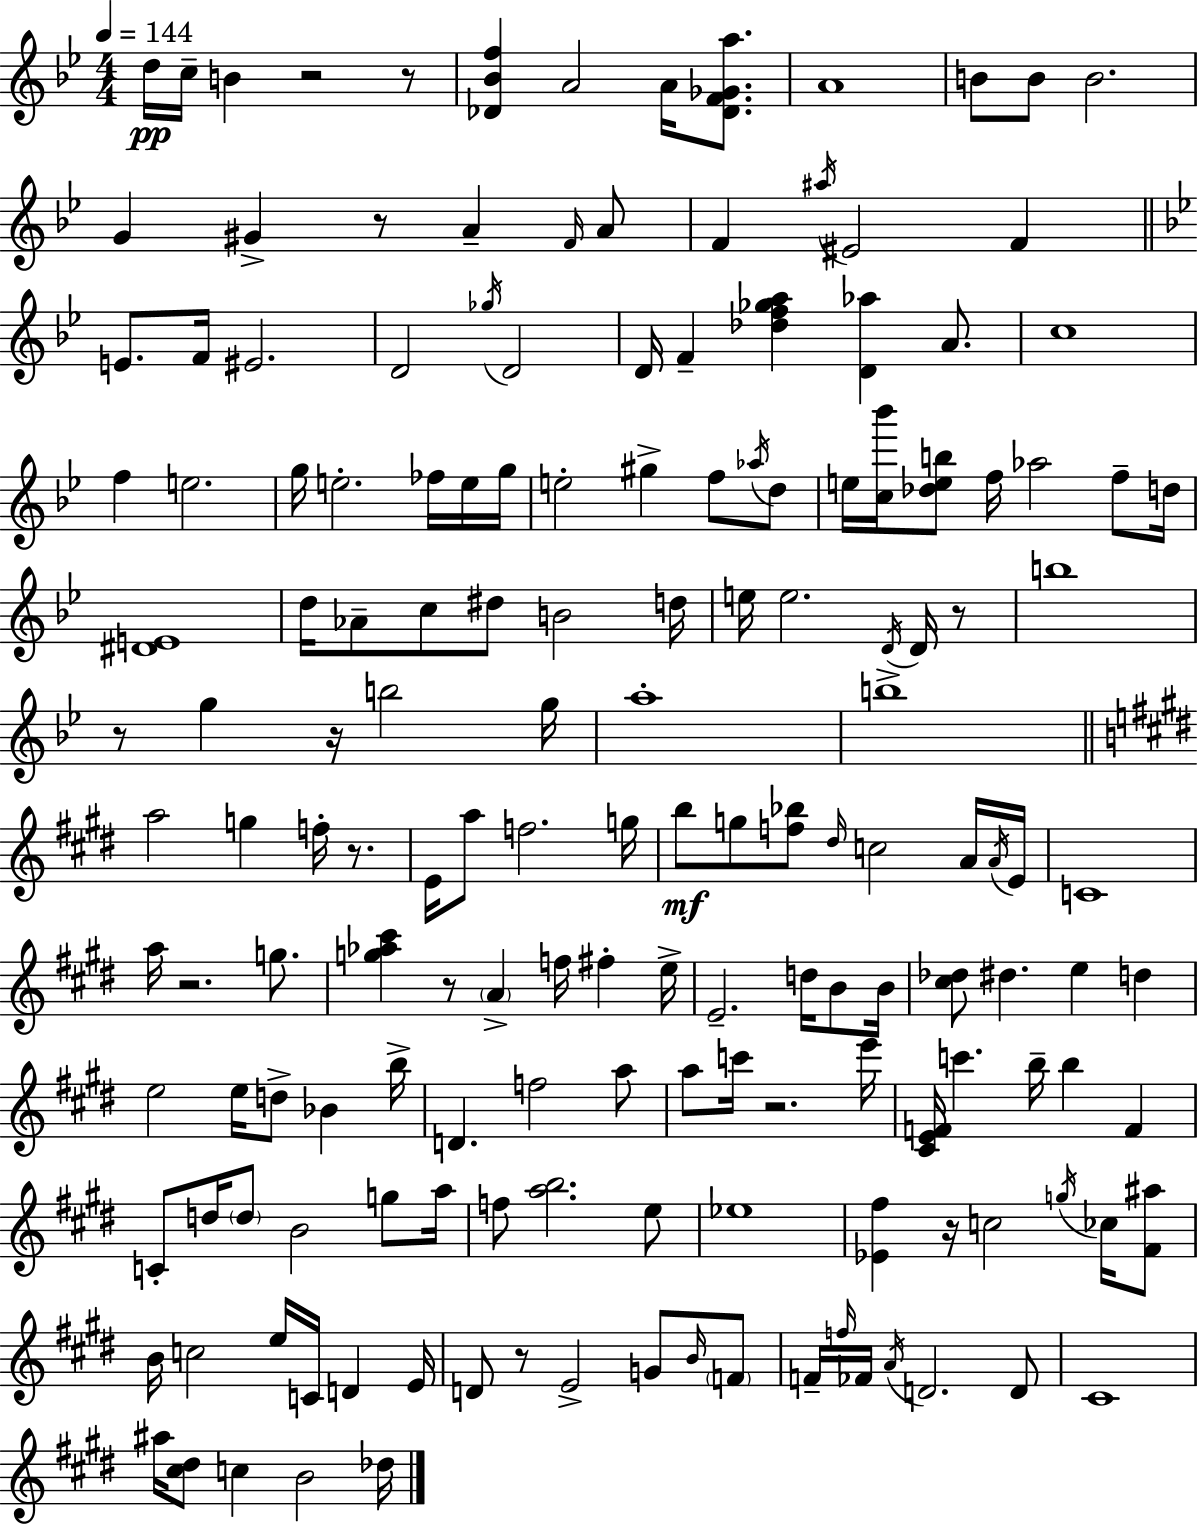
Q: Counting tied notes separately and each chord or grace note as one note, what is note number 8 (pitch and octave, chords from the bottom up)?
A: A4